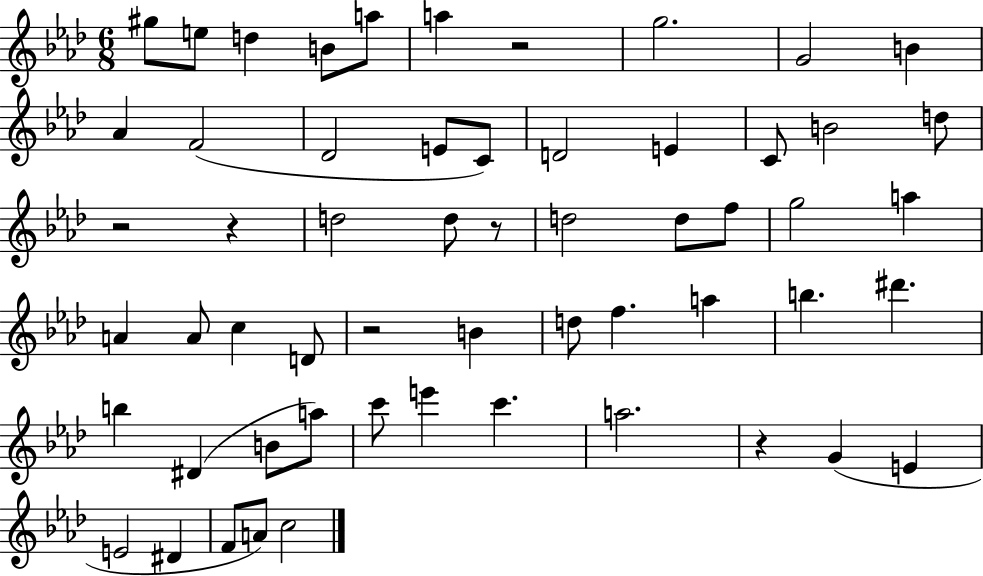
{
  \clef treble
  \numericTimeSignature
  \time 6/8
  \key aes \major
  gis''8 e''8 d''4 b'8 a''8 | a''4 r2 | g''2. | g'2 b'4 | \break aes'4 f'2( | des'2 e'8 c'8) | d'2 e'4 | c'8 b'2 d''8 | \break r2 r4 | d''2 d''8 r8 | d''2 d''8 f''8 | g''2 a''4 | \break a'4 a'8 c''4 d'8 | r2 b'4 | d''8 f''4. a''4 | b''4. dis'''4. | \break b''4 dis'4( b'8 a''8) | c'''8 e'''4 c'''4. | a''2. | r4 g'4( e'4 | \break e'2 dis'4 | f'8 a'8) c''2 | \bar "|."
}